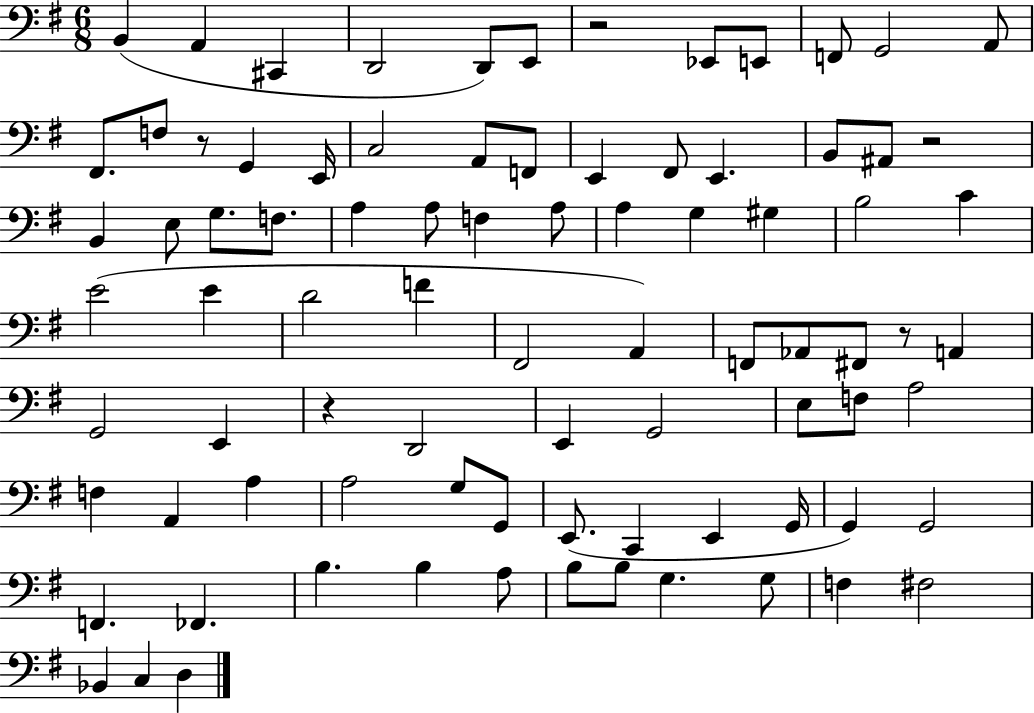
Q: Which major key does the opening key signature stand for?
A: G major